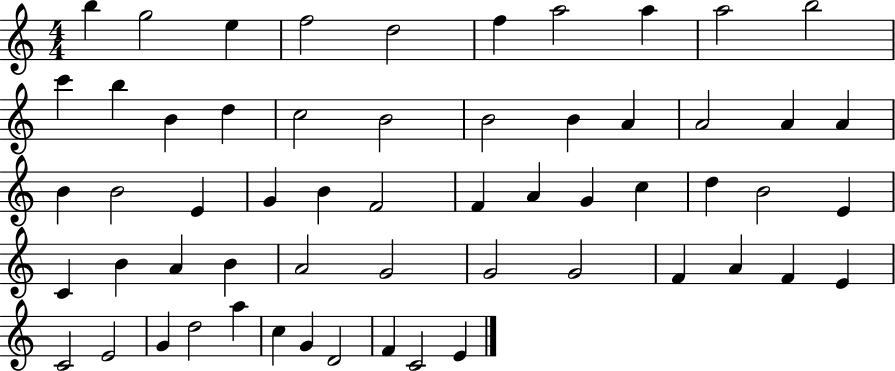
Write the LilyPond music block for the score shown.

{
  \clef treble
  \numericTimeSignature
  \time 4/4
  \key c \major
  b''4 g''2 e''4 | f''2 d''2 | f''4 a''2 a''4 | a''2 b''2 | \break c'''4 b''4 b'4 d''4 | c''2 b'2 | b'2 b'4 a'4 | a'2 a'4 a'4 | \break b'4 b'2 e'4 | g'4 b'4 f'2 | f'4 a'4 g'4 c''4 | d''4 b'2 e'4 | \break c'4 b'4 a'4 b'4 | a'2 g'2 | g'2 g'2 | f'4 a'4 f'4 e'4 | \break c'2 e'2 | g'4 d''2 a''4 | c''4 g'4 d'2 | f'4 c'2 e'4 | \break \bar "|."
}